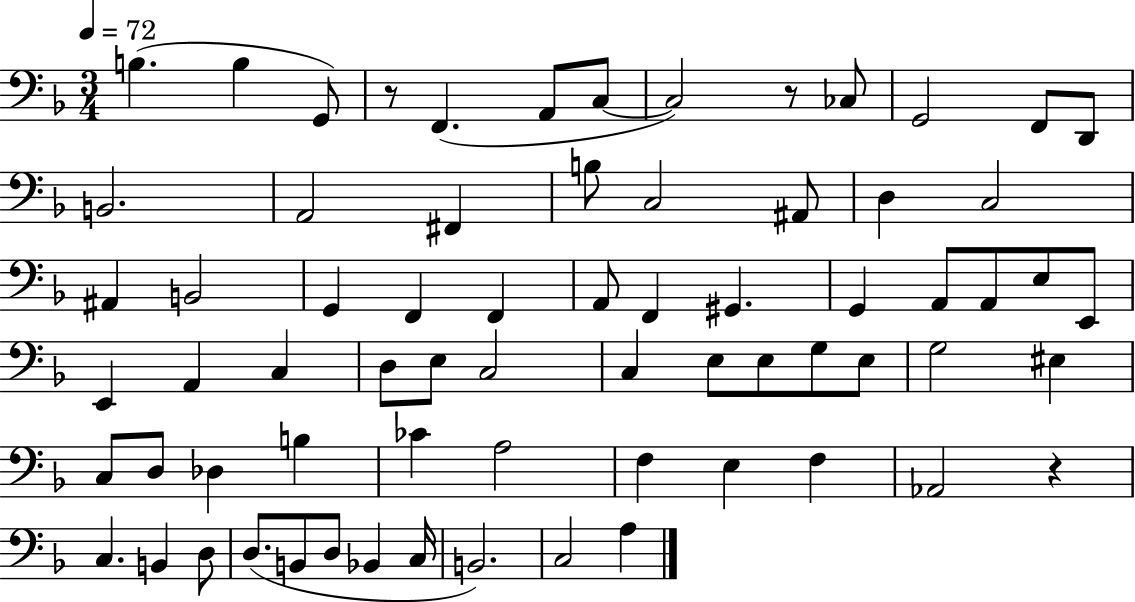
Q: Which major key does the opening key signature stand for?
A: F major